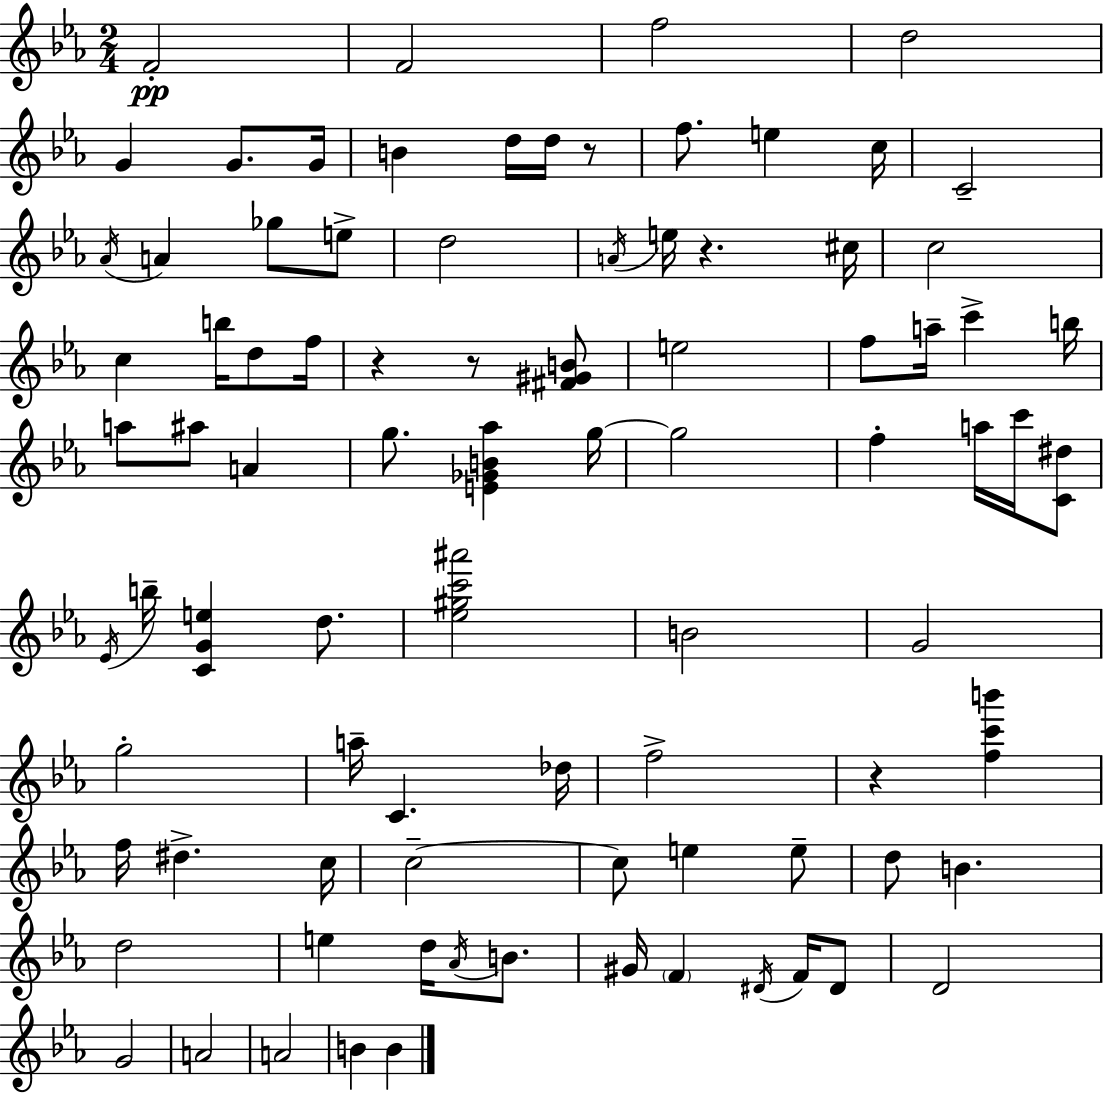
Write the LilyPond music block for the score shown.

{
  \clef treble
  \numericTimeSignature
  \time 2/4
  \key c \minor
  f'2-.\pp | f'2 | f''2 | d''2 | \break g'4 g'8. g'16 | b'4 d''16 d''16 r8 | f''8. e''4 c''16 | c'2-- | \break \acciaccatura { aes'16 } a'4 ges''8 e''8-> | d''2 | \acciaccatura { a'16 } e''16 r4. cis''16 | c''2 | \break c''4 b''16 d''8 f''16 | r4 r8 <fis' gis' b'>8 | e''2 | f''8 a''16-- c'''4-> b''16 | \break a''8 ais''8 a'4 | g''8. <e' ges' b' aes''>4 g''16~ | g''2 | f''4-. a''16 c'''16 <c' dis''>8 | \break \acciaccatura { ees'16 } b''16-- <c' g' e''>4 d''8. | <ees'' gis'' c''' ais'''>2 | b'2 | g'2 | \break g''2-. | a''16-- c'4. des''16 | f''2-> | r4 <f'' c''' b'''>4 | \break f''16 dis''4.-> c''16 | c''2--~ | c''8 e''4 e''8-- | d''8 b'4. | \break d''2 | e''4 d''16 \acciaccatura { aes'16 } b'8. | gis'16 \parenthesize f'4 \acciaccatura { dis'16 } f'16 dis'8 | d'2 | \break g'2 | a'2 | a'2 | b'4 b'4 | \break \bar "|."
}